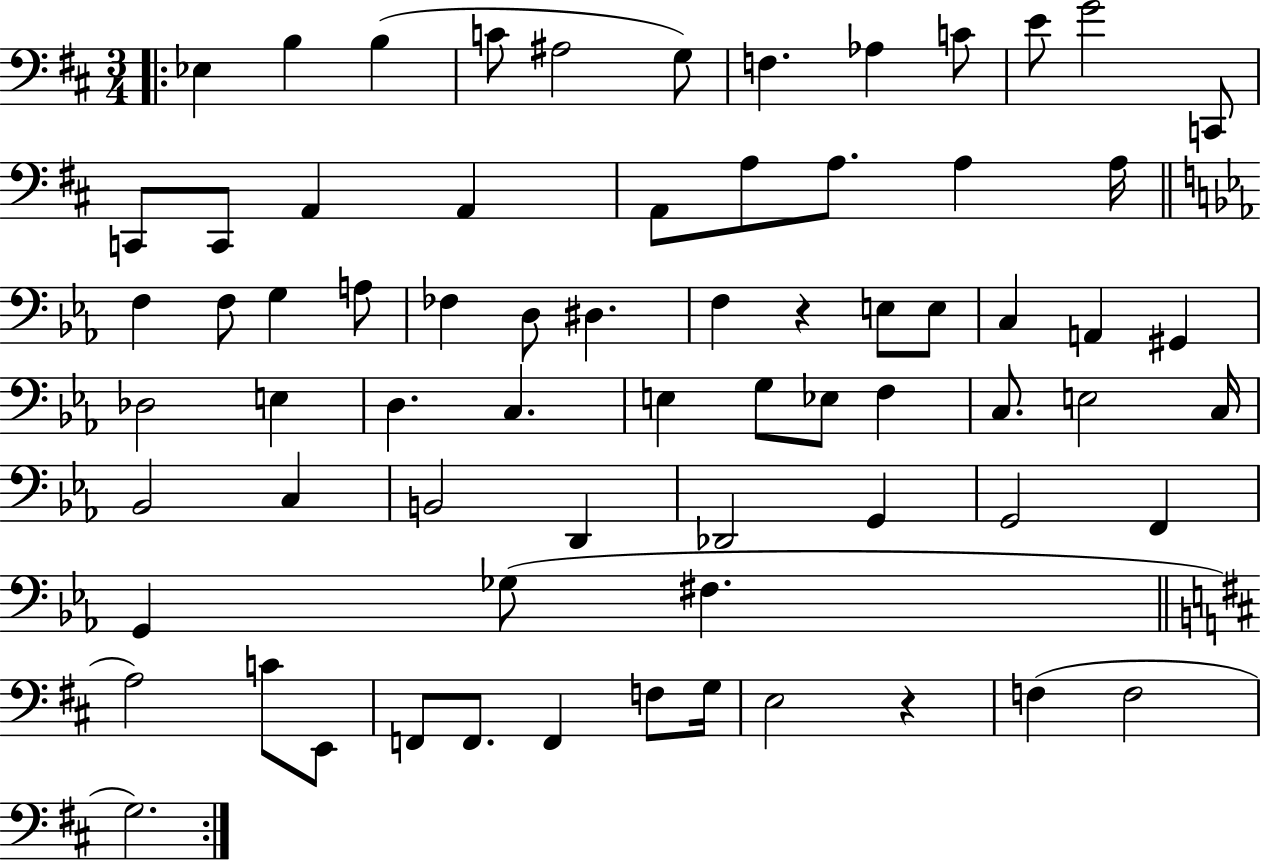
{
  \clef bass
  \numericTimeSignature
  \time 3/4
  \key d \major
  \repeat volta 2 { \bar ".|:" ees4 b4 b4( | c'8 ais2 g8) | f4. aes4 c'8 | e'8 g'2 c,8 | \break c,8 c,8 a,4 a,4 | a,8 a8 a8. a4 a16 | \bar "||" \break \key ees \major f4 f8 g4 a8 | fes4 d8 dis4. | f4 r4 e8 e8 | c4 a,4 gis,4 | \break des2 e4 | d4. c4. | e4 g8 ees8 f4 | c8. e2 c16 | \break bes,2 c4 | b,2 d,4 | des,2 g,4 | g,2 f,4 | \break g,4 ges8( fis4. | \bar "||" \break \key d \major a2) c'8 e,8 | f,8 f,8. f,4 f8 g16 | e2 r4 | f4( f2 | \break g2.) | }
}